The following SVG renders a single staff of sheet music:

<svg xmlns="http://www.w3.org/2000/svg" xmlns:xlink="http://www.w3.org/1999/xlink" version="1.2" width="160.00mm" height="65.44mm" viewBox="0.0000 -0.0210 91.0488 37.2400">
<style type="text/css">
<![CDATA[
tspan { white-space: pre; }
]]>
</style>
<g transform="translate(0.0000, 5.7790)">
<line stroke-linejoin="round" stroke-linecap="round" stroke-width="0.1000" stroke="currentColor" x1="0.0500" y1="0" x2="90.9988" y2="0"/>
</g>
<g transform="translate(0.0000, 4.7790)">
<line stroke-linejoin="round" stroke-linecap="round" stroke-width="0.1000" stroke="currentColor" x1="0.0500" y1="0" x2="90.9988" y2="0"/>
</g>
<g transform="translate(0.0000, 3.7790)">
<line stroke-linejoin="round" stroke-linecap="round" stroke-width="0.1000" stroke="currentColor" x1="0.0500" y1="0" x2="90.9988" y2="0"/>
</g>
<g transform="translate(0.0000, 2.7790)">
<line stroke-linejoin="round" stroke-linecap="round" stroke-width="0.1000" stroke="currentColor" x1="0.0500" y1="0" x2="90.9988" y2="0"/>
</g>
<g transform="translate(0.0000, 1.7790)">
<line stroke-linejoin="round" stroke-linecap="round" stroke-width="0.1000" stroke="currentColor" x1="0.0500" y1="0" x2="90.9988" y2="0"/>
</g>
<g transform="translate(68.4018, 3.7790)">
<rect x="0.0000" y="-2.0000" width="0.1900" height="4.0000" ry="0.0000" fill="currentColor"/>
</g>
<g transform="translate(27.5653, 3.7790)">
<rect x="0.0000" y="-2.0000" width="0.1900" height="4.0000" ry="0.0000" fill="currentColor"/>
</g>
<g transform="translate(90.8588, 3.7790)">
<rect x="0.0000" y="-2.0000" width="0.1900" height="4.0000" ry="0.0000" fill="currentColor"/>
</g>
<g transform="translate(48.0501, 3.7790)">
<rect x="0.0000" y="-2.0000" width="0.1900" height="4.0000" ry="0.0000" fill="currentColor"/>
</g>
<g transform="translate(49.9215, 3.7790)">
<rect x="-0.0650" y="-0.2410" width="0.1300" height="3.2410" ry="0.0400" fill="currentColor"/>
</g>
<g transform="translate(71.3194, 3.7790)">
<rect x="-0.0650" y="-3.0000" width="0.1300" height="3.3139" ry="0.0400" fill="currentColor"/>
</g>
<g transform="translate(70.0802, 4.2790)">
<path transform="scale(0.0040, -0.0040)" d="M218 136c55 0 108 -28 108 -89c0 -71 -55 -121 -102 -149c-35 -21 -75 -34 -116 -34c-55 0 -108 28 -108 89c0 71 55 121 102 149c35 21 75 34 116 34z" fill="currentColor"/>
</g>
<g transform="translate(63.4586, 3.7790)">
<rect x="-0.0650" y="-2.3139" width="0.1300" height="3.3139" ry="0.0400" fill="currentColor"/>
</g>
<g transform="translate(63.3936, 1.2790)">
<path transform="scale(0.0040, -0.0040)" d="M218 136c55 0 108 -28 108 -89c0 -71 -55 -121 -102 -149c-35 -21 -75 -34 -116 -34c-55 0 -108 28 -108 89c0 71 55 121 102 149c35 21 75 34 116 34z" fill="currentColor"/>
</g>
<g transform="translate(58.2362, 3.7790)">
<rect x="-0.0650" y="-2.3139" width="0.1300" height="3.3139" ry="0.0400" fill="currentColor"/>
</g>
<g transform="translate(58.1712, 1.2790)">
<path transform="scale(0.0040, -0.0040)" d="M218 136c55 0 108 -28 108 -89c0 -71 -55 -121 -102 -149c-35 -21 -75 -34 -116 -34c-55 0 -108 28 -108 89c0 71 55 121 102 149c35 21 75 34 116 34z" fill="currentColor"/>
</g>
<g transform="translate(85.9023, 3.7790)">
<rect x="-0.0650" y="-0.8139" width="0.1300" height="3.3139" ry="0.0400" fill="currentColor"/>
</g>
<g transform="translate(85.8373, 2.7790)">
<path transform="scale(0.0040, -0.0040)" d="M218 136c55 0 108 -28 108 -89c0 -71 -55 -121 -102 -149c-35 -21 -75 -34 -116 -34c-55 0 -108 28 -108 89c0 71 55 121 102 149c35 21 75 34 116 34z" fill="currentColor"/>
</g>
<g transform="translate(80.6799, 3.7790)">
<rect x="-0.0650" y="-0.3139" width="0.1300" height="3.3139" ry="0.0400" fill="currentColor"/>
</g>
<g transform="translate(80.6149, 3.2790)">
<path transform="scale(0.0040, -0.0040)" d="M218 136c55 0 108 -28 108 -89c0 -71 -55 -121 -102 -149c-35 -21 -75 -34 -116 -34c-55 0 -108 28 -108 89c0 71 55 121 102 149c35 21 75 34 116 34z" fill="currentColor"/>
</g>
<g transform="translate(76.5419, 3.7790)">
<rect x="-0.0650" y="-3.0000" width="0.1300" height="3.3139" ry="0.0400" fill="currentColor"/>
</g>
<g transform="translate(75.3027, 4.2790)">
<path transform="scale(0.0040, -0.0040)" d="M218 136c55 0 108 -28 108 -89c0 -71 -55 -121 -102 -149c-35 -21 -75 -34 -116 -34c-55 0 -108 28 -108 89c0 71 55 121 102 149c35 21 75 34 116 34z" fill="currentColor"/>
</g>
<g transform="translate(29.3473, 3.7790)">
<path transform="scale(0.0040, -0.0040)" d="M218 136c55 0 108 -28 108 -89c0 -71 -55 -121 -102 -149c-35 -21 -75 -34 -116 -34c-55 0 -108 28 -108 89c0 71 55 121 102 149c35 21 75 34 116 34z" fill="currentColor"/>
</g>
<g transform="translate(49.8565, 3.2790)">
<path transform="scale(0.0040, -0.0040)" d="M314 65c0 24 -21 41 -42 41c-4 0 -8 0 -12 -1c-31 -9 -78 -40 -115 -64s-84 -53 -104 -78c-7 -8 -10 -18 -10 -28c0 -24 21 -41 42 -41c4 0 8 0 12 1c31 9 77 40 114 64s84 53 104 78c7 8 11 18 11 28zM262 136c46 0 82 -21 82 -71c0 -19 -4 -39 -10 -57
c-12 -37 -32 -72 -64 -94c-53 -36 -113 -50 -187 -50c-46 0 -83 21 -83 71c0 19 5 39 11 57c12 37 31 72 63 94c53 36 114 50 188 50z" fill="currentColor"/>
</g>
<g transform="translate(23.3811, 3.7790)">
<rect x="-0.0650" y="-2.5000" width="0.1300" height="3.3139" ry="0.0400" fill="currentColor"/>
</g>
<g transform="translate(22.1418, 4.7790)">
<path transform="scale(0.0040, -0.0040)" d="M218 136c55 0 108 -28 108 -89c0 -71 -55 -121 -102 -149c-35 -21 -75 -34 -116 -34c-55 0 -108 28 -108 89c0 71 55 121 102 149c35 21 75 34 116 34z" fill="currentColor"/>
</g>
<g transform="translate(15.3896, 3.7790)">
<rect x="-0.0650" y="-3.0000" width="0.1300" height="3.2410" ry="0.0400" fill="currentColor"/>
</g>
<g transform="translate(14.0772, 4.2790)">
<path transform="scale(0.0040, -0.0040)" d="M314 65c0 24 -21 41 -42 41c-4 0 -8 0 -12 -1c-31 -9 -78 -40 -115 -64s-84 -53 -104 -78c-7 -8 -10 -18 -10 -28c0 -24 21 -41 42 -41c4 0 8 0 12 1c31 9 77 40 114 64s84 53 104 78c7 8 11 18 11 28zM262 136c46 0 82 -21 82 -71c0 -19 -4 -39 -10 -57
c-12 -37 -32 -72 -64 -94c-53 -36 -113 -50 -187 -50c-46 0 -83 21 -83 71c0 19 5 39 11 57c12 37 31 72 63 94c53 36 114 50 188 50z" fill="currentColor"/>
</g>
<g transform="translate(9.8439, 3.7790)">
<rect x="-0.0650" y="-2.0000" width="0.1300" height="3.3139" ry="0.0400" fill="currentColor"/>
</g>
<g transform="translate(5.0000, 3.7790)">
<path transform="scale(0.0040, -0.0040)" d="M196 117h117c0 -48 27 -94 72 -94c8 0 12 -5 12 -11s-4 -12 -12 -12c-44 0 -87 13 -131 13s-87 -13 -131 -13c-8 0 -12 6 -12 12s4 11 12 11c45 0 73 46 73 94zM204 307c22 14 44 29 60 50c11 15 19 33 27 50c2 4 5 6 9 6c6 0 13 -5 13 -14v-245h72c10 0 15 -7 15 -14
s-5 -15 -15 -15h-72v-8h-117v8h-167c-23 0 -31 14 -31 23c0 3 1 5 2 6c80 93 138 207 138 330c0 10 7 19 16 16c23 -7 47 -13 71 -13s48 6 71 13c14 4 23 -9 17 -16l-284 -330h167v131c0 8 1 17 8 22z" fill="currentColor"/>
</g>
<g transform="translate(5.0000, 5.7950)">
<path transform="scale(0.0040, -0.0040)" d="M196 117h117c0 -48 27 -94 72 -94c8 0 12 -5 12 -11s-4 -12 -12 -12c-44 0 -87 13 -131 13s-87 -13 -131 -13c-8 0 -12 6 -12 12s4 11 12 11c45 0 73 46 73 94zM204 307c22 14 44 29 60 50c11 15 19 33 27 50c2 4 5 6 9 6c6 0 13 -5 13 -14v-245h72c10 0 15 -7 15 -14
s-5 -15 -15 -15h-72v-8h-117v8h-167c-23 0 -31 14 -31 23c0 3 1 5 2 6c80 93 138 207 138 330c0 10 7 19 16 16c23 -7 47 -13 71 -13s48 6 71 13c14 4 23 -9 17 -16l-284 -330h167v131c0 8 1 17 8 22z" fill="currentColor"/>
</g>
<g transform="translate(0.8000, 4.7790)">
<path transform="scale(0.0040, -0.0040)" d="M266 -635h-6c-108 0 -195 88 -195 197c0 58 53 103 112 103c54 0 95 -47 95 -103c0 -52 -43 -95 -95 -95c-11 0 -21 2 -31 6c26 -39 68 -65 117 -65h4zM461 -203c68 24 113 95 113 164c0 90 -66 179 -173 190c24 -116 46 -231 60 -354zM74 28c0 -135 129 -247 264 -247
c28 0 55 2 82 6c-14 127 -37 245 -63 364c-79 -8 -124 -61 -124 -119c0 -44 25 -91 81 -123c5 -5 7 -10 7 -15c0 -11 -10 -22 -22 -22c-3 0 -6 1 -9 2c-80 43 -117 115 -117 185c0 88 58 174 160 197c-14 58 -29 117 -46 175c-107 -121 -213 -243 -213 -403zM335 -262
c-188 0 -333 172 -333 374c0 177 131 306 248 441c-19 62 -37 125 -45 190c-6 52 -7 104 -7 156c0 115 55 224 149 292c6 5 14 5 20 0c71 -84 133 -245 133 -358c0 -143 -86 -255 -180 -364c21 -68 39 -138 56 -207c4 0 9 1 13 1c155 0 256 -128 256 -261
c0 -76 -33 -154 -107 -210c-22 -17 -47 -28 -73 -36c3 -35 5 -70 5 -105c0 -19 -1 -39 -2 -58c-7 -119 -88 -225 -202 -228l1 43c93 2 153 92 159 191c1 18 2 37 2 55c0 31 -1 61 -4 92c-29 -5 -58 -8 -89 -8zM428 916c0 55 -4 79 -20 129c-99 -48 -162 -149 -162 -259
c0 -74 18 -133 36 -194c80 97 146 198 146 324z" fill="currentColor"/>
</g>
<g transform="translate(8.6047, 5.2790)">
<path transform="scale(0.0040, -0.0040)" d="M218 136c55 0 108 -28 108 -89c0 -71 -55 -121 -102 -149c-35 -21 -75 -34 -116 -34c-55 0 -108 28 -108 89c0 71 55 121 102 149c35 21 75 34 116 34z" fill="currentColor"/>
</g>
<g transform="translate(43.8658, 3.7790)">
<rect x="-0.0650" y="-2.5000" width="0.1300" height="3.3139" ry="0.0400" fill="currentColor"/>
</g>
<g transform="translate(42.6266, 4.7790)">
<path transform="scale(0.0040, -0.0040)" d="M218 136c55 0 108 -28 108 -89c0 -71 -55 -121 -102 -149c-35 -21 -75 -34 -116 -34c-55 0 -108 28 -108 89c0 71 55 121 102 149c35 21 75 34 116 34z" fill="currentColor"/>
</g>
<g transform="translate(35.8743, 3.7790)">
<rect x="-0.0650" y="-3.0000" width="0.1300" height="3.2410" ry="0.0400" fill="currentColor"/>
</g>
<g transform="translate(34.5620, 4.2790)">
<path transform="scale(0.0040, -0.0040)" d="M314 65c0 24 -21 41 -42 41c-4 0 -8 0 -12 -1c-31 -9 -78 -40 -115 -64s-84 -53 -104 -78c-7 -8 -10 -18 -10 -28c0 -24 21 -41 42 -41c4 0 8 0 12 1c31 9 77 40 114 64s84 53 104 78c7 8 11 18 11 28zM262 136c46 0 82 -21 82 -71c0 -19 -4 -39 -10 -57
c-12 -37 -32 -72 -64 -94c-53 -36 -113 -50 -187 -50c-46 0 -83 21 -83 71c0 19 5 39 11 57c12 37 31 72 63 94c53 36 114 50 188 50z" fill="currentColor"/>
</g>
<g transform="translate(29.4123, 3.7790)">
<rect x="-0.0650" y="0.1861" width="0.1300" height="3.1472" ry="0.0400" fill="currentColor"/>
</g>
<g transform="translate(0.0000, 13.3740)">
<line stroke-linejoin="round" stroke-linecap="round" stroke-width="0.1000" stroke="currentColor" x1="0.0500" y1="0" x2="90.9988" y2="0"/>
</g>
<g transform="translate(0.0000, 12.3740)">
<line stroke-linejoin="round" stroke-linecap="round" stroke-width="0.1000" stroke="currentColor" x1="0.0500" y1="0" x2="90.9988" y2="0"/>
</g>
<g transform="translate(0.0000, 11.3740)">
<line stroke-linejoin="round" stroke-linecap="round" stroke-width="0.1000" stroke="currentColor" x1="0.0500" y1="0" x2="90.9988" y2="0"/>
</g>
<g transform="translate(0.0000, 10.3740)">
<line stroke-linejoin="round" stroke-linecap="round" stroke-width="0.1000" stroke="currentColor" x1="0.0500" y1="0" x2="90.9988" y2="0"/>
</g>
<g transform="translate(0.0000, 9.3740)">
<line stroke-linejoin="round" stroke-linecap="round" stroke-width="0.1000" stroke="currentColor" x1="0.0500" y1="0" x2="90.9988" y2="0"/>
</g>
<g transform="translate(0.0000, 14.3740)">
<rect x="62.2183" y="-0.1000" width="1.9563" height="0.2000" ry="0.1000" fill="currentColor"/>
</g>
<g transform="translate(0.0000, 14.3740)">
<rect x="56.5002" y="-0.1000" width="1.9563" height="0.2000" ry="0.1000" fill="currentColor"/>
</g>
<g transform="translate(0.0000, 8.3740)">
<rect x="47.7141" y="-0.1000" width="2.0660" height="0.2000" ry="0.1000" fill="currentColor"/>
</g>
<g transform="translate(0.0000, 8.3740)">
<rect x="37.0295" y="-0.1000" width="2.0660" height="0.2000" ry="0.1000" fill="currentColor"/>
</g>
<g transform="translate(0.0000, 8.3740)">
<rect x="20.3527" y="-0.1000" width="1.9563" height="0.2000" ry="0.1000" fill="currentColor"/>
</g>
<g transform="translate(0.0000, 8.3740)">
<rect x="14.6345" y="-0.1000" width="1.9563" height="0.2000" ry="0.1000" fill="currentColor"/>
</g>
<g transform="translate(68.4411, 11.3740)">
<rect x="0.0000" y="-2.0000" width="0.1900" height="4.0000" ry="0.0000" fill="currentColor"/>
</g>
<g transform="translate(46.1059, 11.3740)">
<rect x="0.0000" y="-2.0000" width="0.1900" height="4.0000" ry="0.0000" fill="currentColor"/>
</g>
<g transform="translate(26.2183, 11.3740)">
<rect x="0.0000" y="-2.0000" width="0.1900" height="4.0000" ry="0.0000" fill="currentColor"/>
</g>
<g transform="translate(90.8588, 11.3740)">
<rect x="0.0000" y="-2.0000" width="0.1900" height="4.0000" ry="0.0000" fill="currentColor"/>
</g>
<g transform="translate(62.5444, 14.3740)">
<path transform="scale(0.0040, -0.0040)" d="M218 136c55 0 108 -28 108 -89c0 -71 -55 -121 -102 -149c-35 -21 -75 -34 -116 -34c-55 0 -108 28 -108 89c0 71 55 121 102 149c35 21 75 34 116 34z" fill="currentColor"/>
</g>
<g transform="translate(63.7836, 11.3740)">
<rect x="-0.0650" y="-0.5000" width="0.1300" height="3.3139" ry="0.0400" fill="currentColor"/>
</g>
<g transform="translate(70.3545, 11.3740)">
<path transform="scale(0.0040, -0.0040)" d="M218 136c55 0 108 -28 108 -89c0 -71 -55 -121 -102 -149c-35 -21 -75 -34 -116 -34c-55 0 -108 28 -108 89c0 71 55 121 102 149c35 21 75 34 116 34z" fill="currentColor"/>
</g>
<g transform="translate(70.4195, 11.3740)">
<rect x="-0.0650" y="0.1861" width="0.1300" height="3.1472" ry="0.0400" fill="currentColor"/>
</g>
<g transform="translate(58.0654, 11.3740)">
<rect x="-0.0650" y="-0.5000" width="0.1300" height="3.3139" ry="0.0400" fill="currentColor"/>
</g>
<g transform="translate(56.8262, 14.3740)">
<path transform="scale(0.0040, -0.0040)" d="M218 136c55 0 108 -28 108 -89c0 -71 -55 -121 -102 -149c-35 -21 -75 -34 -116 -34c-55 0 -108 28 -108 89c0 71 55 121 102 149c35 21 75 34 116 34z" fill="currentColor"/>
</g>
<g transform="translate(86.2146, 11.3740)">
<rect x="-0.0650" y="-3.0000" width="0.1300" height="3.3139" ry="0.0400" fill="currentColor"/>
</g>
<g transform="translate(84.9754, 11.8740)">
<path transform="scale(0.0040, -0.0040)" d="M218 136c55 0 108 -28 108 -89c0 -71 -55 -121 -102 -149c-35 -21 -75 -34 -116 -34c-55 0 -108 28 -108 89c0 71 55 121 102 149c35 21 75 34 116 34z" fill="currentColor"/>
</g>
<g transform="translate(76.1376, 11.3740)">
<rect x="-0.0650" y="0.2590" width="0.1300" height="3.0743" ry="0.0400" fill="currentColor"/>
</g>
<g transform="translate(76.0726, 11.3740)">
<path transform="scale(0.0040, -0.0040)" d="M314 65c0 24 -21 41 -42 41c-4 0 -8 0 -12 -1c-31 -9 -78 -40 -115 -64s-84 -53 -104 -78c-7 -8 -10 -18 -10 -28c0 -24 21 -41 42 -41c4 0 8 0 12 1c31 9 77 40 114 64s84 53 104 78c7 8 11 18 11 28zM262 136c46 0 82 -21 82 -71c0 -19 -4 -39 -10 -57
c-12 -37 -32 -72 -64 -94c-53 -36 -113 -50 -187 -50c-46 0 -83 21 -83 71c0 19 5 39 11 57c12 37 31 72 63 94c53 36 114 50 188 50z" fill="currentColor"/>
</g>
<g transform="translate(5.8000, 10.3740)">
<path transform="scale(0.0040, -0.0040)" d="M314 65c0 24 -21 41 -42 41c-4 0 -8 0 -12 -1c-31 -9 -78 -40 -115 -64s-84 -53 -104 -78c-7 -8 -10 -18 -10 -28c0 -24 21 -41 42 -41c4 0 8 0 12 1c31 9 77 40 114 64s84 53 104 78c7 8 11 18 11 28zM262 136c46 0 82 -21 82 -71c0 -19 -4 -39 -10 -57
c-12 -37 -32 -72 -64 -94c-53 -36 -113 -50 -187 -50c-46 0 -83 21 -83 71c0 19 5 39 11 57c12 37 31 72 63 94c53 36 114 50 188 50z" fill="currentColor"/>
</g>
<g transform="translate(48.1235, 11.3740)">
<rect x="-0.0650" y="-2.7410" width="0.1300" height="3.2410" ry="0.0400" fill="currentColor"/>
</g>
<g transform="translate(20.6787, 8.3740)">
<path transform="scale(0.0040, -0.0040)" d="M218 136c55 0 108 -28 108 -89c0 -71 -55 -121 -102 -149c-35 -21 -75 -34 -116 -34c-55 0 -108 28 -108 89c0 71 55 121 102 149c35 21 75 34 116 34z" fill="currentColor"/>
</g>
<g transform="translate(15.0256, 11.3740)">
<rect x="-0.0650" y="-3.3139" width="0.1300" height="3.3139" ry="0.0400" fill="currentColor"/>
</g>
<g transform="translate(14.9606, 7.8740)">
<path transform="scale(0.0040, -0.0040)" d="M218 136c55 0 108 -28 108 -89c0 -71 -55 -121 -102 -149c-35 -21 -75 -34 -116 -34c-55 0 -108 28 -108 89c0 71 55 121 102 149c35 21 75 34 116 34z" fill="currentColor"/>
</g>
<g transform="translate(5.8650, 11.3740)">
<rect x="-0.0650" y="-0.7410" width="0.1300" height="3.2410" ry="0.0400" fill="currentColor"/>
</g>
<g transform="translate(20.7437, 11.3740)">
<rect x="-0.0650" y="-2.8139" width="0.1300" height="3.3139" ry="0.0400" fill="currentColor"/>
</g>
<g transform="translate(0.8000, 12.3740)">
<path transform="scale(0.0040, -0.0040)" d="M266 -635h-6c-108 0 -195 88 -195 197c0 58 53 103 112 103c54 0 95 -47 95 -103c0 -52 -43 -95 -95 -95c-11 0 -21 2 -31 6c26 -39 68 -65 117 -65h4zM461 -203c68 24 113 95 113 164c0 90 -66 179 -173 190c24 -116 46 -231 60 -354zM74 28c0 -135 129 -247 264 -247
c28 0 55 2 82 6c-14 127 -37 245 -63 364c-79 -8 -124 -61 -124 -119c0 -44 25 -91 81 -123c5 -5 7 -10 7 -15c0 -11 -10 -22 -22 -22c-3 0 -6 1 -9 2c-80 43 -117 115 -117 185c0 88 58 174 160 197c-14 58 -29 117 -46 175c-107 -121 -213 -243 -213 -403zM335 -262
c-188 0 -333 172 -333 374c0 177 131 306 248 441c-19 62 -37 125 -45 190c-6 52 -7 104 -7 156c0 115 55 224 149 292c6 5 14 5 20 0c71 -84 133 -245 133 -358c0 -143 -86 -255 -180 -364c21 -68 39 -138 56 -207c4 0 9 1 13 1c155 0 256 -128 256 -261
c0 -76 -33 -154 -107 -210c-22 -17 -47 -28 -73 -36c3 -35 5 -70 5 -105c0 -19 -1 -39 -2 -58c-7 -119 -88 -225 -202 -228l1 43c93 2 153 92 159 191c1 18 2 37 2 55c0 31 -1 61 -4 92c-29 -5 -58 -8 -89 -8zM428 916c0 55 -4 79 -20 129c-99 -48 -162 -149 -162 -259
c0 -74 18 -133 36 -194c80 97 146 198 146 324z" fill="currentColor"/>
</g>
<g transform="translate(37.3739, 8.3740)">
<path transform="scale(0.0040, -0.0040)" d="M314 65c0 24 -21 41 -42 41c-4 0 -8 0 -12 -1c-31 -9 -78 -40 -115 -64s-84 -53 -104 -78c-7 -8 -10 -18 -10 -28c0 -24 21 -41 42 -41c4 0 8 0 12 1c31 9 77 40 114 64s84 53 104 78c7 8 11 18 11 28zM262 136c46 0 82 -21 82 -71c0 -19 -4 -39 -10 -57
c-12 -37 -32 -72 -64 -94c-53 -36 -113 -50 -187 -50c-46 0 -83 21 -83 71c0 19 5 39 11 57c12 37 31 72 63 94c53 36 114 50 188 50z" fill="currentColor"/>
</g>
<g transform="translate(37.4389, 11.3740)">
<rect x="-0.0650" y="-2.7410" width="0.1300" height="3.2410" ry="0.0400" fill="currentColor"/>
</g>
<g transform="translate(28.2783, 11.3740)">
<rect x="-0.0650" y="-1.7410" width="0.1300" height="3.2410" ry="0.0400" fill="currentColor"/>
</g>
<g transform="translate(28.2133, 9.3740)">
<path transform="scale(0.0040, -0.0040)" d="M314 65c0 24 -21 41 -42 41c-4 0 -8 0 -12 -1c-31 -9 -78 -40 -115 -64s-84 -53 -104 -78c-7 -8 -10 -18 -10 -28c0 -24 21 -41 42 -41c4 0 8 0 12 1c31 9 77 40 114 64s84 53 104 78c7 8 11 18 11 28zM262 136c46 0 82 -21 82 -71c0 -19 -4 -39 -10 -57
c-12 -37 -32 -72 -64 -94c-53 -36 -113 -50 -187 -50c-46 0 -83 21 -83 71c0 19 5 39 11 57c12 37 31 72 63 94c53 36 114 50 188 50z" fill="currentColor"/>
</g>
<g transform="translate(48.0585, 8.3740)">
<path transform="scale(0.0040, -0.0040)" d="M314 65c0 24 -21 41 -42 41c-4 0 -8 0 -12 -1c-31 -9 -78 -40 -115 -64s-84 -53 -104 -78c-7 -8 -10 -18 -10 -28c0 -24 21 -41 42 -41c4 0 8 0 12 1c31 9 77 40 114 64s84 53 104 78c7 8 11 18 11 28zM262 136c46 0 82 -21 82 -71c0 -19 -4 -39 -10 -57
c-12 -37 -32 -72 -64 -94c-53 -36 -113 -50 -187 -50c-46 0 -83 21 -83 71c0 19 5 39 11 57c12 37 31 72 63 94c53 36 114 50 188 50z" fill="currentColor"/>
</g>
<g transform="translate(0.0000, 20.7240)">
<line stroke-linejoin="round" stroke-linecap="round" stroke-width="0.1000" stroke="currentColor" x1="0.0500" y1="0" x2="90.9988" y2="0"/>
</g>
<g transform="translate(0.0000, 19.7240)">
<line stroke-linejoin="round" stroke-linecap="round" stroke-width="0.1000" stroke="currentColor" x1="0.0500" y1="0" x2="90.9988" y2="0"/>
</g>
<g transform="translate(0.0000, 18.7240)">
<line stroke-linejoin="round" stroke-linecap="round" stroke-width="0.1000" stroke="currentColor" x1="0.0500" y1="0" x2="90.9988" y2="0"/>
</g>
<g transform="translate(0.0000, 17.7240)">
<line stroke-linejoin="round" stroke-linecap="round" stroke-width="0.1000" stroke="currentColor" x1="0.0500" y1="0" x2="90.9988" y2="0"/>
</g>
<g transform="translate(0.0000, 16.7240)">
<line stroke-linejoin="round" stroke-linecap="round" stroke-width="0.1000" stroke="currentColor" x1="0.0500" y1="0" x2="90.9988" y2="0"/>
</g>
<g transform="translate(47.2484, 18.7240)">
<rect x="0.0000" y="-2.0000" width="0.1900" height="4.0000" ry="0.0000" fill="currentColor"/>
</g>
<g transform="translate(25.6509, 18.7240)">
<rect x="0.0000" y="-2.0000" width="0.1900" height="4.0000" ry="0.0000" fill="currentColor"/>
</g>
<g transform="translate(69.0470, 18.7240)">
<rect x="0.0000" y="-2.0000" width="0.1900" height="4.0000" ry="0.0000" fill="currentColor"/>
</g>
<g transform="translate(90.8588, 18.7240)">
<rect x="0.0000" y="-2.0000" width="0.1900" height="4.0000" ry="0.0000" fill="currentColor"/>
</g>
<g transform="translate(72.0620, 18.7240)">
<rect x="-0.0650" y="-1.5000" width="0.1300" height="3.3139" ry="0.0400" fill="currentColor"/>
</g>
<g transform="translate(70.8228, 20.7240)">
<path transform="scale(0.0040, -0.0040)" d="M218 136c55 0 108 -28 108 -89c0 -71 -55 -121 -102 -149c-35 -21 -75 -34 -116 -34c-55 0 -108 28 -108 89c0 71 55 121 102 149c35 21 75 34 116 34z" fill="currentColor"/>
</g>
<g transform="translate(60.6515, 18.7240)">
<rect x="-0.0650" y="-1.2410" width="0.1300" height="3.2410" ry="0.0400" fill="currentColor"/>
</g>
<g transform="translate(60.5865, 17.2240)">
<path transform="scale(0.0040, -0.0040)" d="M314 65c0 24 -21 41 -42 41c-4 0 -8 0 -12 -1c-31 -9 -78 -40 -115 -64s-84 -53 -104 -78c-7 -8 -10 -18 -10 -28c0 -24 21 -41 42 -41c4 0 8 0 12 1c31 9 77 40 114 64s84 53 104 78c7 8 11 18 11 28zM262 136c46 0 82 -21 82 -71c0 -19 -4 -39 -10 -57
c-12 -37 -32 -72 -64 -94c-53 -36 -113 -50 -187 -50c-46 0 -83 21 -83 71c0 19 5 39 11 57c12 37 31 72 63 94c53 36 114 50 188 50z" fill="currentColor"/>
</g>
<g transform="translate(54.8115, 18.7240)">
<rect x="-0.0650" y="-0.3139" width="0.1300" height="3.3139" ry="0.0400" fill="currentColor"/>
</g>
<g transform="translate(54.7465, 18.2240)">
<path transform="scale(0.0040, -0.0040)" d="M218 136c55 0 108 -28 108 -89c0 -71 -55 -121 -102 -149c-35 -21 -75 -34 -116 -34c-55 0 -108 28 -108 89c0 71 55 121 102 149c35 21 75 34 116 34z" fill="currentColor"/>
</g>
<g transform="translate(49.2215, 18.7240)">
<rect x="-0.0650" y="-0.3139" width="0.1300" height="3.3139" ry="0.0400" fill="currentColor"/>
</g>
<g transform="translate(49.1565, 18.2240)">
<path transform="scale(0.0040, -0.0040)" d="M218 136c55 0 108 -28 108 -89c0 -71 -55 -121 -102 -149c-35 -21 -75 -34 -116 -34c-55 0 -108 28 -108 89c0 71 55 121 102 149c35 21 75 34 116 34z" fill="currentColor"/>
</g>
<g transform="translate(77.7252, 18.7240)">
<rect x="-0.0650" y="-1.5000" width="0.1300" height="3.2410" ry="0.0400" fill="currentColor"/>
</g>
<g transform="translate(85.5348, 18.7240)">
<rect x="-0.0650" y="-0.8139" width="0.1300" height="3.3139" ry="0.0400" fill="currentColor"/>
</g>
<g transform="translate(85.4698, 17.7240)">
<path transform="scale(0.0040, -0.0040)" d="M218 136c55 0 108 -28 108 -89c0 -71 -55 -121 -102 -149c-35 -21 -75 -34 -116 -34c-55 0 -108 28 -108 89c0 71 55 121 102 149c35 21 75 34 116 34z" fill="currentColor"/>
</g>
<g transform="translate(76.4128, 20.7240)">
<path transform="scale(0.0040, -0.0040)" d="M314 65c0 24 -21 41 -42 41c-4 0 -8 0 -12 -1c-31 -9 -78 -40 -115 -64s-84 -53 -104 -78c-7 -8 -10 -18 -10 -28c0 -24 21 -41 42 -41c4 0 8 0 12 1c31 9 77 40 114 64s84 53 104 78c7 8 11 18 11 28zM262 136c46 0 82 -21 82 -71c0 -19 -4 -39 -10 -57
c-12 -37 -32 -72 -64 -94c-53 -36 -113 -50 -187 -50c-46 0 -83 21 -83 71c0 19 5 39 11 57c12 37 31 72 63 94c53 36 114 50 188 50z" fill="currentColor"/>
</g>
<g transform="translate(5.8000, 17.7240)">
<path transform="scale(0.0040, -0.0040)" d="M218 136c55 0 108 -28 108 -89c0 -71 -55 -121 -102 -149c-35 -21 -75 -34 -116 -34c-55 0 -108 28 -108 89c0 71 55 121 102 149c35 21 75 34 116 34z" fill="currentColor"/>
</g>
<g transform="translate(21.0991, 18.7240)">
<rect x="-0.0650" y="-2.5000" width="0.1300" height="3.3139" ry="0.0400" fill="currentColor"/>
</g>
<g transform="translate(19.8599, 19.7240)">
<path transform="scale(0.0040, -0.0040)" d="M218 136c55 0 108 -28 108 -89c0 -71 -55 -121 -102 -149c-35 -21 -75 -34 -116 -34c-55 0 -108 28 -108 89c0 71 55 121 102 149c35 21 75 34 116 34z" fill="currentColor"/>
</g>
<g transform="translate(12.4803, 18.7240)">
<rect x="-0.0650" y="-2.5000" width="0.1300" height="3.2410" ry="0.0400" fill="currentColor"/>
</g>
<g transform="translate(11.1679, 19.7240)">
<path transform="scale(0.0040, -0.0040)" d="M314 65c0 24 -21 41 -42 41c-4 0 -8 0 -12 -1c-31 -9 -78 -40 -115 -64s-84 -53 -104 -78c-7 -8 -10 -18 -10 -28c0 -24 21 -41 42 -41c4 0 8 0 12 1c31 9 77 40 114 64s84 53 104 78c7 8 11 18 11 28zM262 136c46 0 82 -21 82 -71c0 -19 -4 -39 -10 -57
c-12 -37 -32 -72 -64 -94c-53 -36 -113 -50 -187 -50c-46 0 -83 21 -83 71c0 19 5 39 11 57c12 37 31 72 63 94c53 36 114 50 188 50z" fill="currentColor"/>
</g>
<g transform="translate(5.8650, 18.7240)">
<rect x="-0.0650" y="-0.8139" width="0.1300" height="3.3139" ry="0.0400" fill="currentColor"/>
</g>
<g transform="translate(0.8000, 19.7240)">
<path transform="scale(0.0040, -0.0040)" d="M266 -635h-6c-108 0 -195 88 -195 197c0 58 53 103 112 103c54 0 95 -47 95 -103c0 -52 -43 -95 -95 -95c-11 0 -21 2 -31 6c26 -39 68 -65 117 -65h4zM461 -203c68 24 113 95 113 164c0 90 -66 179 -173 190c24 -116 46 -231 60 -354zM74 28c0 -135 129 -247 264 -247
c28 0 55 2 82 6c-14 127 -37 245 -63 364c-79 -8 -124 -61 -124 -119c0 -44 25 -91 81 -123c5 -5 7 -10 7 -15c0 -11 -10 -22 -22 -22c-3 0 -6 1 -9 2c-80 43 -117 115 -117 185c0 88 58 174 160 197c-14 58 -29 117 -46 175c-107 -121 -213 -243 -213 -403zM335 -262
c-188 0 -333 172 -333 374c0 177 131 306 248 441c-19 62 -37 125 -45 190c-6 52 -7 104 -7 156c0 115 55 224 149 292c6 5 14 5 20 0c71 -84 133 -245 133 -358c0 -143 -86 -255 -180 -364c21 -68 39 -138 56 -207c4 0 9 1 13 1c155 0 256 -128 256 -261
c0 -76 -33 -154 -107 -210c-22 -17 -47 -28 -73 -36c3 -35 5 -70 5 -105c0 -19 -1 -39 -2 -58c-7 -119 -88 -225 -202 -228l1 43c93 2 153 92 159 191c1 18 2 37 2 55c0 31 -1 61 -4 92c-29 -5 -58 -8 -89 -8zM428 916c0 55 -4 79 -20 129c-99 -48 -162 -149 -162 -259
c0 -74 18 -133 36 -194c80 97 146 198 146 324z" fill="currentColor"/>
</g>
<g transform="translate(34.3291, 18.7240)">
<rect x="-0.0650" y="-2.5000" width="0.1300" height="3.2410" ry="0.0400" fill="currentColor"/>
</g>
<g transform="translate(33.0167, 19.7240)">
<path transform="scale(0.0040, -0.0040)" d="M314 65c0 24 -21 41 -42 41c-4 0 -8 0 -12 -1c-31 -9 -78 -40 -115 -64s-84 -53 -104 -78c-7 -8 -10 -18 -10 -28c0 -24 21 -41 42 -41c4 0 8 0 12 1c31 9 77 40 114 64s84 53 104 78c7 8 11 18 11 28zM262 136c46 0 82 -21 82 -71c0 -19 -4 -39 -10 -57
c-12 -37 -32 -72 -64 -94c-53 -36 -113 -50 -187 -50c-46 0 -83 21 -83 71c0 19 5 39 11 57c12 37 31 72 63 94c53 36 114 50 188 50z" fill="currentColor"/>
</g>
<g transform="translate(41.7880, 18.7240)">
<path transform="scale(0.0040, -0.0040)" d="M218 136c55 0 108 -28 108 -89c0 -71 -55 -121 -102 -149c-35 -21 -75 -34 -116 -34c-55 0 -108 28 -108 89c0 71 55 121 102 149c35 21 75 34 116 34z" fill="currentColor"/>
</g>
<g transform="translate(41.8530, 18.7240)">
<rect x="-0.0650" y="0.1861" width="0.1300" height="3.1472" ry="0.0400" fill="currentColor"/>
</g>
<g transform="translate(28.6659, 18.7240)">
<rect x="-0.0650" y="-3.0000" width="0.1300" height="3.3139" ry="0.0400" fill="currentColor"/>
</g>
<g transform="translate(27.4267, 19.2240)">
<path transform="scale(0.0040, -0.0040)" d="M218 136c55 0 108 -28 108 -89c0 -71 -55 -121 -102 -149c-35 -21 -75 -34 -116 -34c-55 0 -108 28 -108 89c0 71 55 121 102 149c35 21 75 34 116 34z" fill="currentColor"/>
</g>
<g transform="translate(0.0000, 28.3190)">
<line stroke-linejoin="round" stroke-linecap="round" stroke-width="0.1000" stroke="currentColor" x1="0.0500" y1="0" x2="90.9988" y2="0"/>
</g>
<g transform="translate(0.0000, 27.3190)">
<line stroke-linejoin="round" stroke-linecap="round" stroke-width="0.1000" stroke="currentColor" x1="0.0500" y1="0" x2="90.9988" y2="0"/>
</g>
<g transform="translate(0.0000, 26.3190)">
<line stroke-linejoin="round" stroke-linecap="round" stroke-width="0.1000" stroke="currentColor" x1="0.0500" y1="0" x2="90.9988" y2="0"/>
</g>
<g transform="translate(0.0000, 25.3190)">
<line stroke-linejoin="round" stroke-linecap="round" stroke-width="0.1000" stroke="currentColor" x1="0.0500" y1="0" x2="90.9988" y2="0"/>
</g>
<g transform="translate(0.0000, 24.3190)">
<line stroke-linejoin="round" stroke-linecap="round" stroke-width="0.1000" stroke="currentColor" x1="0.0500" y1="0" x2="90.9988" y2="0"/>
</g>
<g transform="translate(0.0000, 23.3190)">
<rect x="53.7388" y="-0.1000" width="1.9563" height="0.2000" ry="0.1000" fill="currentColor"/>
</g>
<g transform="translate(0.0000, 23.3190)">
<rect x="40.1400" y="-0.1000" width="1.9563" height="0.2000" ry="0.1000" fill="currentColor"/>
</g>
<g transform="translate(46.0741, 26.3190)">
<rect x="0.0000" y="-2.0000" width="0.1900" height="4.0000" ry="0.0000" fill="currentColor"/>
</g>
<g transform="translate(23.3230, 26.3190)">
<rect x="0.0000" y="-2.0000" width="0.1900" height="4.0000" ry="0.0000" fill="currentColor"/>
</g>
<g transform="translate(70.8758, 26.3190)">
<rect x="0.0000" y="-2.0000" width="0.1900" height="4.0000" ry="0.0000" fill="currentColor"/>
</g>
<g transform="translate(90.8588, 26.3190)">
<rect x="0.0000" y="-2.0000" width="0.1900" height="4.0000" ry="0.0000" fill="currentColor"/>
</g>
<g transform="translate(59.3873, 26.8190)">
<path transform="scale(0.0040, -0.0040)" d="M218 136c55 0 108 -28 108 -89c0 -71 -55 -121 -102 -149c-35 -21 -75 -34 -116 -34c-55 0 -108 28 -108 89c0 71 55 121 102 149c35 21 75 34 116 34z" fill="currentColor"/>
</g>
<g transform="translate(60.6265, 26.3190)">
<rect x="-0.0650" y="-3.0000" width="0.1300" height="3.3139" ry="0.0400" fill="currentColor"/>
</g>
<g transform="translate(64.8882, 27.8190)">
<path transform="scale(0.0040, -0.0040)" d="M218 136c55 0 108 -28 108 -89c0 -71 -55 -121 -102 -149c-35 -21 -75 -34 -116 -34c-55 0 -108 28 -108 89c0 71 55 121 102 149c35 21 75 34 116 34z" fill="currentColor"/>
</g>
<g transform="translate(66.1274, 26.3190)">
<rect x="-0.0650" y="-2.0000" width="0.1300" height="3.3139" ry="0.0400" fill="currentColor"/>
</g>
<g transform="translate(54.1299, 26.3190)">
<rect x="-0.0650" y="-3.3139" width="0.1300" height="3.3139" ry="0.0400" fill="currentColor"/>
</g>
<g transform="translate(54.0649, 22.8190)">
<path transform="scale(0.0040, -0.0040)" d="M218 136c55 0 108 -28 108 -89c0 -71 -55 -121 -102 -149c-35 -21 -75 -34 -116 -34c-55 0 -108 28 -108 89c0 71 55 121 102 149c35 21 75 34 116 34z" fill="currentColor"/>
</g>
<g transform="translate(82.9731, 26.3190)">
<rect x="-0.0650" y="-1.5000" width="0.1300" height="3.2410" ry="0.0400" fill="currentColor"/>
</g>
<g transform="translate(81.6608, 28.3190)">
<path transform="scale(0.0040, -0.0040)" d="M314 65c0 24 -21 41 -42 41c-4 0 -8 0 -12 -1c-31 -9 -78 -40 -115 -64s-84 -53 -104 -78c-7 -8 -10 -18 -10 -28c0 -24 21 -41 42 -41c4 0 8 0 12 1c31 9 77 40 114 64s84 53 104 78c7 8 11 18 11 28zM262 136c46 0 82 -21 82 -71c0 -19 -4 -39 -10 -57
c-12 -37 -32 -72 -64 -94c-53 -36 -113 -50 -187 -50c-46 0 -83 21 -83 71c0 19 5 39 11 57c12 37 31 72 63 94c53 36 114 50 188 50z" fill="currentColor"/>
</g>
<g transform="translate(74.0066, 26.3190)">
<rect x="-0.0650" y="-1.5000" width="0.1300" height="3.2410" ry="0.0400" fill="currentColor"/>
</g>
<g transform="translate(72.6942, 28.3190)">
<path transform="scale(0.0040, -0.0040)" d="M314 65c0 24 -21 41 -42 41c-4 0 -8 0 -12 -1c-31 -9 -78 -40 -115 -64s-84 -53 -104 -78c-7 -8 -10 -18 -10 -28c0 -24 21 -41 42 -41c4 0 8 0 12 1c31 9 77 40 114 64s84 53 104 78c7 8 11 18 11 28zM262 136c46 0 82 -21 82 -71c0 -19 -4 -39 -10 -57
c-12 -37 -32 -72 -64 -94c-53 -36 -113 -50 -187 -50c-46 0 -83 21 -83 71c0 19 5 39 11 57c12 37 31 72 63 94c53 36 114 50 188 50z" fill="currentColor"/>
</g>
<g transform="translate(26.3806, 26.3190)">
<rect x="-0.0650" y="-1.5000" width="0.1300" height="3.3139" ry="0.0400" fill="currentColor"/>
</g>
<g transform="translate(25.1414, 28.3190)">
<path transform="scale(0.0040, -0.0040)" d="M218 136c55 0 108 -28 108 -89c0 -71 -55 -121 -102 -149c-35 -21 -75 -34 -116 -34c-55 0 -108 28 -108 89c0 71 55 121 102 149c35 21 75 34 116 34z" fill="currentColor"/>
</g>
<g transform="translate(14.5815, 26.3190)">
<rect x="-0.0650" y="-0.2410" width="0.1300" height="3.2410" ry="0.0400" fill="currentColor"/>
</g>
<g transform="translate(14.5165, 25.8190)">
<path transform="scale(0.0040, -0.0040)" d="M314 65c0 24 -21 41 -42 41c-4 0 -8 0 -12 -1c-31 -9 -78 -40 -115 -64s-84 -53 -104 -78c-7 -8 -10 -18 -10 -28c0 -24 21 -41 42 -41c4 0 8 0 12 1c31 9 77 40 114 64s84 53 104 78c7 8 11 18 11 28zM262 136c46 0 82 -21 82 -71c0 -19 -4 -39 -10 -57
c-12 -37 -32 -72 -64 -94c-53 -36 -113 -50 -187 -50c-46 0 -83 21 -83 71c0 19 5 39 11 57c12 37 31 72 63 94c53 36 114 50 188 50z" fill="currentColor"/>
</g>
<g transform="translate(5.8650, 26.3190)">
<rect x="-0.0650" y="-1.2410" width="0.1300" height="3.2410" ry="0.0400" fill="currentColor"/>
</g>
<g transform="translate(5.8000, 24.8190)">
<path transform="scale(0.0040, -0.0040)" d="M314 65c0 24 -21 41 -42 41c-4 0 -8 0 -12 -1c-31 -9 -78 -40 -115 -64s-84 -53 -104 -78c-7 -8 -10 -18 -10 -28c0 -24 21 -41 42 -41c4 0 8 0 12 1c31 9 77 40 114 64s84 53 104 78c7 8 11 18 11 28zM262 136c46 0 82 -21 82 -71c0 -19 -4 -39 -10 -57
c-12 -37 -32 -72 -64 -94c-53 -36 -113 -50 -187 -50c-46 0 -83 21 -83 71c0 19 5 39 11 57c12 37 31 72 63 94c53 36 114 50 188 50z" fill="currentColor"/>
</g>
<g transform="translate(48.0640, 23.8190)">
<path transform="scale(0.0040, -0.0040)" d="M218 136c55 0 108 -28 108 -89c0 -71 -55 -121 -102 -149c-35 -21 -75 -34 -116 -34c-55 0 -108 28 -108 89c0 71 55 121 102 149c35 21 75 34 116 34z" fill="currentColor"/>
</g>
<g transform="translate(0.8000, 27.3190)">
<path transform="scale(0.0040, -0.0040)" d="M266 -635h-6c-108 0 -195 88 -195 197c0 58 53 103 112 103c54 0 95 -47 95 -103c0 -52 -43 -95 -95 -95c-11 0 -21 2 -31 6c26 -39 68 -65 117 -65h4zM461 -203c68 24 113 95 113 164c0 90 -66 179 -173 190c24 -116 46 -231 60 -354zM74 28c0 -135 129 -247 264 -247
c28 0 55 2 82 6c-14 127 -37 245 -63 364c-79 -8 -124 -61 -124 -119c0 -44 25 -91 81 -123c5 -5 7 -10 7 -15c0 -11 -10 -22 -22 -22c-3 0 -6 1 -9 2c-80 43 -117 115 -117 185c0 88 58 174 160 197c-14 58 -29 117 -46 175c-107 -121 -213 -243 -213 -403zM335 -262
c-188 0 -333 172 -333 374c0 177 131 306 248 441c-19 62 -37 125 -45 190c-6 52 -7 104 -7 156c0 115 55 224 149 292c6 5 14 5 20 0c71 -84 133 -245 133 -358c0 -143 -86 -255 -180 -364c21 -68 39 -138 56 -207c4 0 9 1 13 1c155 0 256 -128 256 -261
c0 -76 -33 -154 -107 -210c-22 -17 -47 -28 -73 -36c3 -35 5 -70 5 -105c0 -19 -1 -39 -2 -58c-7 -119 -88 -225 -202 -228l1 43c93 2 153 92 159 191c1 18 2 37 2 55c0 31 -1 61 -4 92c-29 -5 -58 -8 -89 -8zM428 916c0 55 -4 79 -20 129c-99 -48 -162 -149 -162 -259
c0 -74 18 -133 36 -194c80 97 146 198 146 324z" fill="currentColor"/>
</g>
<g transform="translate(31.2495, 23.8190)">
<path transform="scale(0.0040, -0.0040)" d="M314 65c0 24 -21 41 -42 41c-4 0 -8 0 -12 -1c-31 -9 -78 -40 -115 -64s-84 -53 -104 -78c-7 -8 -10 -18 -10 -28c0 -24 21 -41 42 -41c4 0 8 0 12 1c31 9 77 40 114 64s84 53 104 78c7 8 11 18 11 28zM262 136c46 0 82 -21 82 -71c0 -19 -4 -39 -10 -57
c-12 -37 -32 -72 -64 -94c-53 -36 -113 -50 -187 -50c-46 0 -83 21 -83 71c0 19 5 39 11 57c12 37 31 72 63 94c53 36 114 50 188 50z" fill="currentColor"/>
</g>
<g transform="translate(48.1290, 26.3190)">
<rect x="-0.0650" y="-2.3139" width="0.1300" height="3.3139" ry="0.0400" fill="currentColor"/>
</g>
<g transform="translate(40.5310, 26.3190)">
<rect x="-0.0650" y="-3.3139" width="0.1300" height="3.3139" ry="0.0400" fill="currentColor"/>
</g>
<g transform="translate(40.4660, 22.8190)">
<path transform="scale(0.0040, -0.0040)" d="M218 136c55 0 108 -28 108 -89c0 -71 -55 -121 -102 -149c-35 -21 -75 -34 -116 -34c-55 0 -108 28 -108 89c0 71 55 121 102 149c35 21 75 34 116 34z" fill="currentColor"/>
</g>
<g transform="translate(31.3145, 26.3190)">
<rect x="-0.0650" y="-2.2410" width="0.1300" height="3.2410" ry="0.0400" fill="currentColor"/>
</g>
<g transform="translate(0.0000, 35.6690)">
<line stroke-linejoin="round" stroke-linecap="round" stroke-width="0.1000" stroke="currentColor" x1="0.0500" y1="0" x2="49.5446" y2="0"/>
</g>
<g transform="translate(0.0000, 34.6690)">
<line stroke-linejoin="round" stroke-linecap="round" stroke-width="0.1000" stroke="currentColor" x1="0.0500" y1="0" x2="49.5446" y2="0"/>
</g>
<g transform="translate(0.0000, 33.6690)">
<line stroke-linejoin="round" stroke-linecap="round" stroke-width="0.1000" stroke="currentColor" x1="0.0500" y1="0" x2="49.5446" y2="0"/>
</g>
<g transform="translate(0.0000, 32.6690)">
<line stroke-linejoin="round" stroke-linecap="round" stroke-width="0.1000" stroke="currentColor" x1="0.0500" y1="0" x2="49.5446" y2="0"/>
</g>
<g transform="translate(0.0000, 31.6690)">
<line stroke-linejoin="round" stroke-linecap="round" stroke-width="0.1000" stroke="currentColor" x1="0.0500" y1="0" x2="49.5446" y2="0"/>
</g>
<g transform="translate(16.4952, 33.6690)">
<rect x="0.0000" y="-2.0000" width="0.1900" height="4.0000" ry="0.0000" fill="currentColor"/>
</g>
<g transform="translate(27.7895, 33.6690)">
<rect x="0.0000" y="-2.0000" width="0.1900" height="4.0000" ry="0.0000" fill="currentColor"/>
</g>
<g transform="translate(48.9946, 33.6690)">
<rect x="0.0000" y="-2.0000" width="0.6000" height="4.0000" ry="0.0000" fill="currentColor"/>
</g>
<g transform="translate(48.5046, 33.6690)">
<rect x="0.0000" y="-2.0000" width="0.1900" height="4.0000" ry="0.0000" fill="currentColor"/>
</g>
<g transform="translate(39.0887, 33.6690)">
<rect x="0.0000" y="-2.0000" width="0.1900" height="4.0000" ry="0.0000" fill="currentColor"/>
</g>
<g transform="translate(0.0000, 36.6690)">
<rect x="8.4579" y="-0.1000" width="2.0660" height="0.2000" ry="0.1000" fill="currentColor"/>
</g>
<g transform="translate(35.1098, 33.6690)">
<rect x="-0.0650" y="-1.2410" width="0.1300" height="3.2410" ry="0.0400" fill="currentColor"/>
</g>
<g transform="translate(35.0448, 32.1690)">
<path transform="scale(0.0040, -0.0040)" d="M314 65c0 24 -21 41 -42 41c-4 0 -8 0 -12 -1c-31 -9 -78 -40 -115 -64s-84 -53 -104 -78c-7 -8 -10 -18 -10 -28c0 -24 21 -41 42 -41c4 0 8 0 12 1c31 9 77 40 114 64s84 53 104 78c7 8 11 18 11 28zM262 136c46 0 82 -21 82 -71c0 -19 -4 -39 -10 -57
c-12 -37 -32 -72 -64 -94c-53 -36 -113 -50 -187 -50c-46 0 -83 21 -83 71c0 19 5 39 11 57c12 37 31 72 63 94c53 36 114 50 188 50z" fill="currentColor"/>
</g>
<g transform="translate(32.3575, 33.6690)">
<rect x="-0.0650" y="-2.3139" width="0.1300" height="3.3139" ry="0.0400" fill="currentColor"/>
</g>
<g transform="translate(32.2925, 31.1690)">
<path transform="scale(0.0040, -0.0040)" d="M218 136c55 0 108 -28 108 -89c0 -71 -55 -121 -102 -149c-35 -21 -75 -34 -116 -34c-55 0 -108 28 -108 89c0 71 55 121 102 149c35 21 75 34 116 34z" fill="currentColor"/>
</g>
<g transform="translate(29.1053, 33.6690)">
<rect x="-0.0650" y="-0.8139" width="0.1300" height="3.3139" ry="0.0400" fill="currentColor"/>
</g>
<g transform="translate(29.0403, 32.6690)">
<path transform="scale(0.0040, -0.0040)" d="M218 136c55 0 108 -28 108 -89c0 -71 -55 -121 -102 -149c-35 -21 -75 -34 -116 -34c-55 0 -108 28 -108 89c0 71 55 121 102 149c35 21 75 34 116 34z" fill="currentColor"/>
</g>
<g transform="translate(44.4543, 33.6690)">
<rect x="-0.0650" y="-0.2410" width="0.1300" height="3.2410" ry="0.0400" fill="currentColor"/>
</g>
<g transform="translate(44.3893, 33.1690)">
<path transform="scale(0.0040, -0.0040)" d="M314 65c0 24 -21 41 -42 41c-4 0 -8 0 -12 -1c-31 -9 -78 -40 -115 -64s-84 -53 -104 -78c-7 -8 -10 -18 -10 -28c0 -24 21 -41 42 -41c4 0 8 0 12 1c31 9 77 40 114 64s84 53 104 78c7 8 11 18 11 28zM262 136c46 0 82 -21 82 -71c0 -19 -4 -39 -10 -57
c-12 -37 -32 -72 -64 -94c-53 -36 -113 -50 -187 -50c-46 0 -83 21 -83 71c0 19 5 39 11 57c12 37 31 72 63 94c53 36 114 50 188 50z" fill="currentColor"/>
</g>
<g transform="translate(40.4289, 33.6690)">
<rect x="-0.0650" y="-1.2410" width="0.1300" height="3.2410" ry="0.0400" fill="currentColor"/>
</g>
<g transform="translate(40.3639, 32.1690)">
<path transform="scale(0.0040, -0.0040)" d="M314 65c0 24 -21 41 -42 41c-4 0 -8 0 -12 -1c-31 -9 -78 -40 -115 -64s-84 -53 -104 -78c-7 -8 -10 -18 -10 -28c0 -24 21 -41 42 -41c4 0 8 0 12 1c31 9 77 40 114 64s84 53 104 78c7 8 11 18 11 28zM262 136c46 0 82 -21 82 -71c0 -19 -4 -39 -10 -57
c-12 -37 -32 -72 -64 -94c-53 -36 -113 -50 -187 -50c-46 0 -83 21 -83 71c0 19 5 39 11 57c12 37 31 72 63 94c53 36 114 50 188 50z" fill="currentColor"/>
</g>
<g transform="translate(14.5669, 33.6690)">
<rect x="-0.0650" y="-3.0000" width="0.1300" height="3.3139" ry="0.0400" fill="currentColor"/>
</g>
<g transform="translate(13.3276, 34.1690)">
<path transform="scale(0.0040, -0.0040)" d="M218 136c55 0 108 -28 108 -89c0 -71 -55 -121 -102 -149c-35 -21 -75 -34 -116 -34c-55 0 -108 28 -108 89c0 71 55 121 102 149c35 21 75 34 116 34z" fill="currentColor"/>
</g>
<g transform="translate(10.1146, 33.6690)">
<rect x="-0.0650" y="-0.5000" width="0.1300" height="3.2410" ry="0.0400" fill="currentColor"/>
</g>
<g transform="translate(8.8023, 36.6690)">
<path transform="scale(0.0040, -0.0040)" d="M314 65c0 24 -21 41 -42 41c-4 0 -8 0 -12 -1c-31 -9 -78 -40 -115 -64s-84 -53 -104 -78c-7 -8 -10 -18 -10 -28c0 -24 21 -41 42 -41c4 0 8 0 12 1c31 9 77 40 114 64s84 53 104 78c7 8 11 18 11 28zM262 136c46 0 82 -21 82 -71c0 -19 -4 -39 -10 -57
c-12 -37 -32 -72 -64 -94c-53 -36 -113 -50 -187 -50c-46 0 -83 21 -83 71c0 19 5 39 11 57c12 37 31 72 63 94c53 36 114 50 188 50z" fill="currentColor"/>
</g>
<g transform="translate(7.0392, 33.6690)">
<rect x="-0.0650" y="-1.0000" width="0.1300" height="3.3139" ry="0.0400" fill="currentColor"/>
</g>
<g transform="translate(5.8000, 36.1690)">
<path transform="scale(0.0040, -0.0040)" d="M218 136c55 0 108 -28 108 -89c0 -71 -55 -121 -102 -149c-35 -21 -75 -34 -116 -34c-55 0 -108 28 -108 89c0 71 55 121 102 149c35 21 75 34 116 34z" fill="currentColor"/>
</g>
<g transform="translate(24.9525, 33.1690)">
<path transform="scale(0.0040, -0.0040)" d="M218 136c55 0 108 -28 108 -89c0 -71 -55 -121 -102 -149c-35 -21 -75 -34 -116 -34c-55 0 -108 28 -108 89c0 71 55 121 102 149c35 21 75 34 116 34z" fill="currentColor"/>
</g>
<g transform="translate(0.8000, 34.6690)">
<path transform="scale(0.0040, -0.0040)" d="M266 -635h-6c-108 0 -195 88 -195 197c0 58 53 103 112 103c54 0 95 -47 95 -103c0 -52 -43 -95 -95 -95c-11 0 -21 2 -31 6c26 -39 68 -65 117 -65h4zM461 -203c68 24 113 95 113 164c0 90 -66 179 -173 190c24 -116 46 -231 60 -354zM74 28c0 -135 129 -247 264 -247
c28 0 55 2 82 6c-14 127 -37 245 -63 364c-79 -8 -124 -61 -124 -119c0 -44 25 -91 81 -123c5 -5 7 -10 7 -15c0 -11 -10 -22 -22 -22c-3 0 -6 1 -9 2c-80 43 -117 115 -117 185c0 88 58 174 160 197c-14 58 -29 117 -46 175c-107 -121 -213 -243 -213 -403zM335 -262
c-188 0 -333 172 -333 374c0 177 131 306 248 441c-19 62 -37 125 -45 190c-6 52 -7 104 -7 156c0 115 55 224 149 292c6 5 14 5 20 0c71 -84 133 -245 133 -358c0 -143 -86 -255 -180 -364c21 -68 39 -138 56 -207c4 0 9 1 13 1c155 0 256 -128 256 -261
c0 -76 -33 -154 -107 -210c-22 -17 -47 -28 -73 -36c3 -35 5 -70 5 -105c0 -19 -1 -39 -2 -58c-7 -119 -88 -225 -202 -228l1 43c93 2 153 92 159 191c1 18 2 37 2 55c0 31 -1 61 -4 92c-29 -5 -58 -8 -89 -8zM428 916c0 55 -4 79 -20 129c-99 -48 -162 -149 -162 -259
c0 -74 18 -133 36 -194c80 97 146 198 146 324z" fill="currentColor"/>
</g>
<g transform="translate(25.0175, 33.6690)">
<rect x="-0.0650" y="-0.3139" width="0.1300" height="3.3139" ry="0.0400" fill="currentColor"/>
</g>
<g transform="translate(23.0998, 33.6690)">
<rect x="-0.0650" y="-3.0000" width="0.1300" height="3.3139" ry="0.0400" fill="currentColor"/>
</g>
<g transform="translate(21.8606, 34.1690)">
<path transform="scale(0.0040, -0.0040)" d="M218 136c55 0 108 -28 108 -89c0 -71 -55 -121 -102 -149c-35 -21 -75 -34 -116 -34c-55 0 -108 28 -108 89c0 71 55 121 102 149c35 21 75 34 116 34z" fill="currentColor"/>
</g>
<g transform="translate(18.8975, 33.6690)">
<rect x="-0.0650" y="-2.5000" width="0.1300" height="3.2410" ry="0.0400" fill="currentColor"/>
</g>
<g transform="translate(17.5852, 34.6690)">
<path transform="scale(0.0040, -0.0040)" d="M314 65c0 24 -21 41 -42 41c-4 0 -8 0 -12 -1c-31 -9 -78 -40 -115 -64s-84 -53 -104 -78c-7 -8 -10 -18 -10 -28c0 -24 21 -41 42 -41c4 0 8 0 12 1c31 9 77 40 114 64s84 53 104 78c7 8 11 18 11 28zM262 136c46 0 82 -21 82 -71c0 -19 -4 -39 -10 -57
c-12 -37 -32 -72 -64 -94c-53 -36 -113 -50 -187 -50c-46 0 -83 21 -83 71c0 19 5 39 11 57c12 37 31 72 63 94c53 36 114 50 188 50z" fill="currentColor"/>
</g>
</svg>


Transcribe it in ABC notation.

X:1
T:
M:4/4
L:1/8
K:C
F2 A4 G2 | B2 A4 G2 | c4 g2 g2 | A2 A2 c2 d2 |
d4 b2 a2 | f4 a4 | a4 C2 C2 | B2 B4 A2 |
d2 G4 G2 | A2 G4 B2 | c2 c2 e4 | E2 E4 d2 |
e4 c4 | E2 g4 b2 | g2 b2 A2 F2 | E4 E4 |
D2 C4 A2 | G4 A2 c2 | d2 g2 e4 | e4 c4 |]